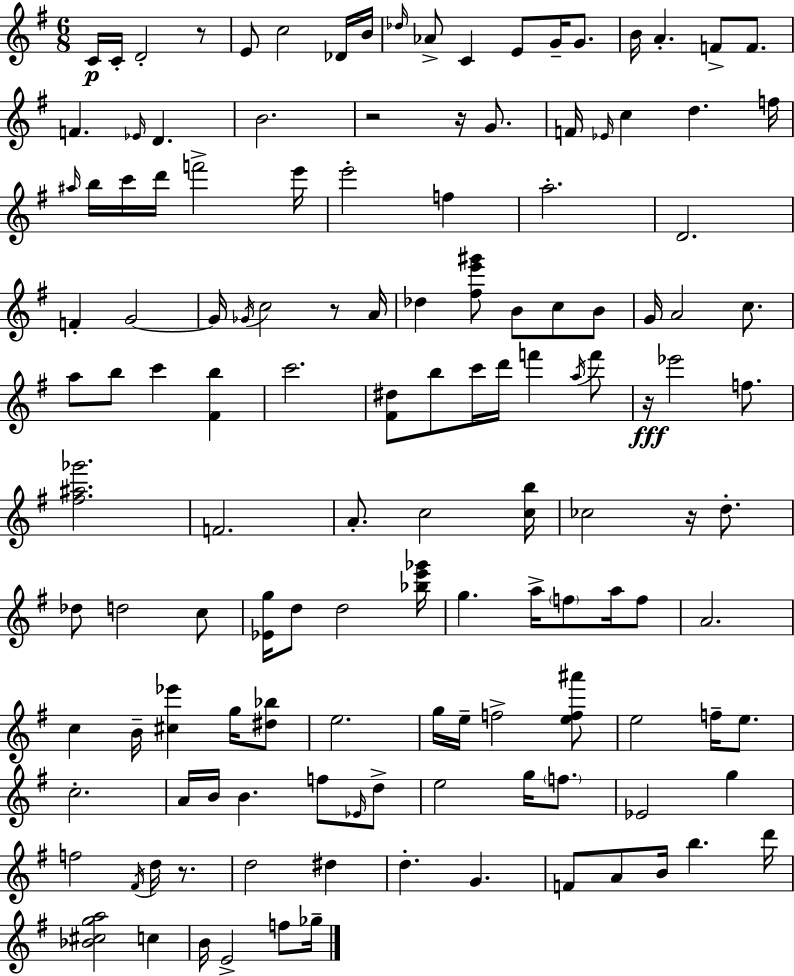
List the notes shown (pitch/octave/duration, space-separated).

C4/s C4/s D4/h R/e E4/e C5/h Db4/s B4/s {Db5/s} Ab4/e C4/q E4/e G4/s G4/e. B4/s A4/q. F4/e F4/e. F4/q. {Eb4/s} D4/q. B4/h. R/h R/s G4/e. F4/s {Eb4/s} C5/q D5/q. F5/s {A#5/s} B5/s C6/s D6/s F6/h E6/s E6/h F5/q A5/h. D4/h. F4/q G4/h G4/s {Gb4/s} C5/h R/e A4/s Db5/q [F#5,E6,G#6]/e B4/e C5/e B4/e G4/s A4/h C5/e. A5/e B5/e C6/q [F#4,B5]/q C6/h. [F#4,D#5]/e B5/e C6/s D6/s F6/q {A5/s} F6/e R/s Eb6/h F5/e. [F#5,A#5,Gb6]/h. F4/h. A4/e. C5/h [C5,B5]/s Cb5/h R/s D5/e. Db5/e D5/h C5/e [Eb4,G5]/s D5/e D5/h [Bb5,E6,Gb6]/s G5/q. A5/s F5/e A5/s F5/e A4/h. C5/q B4/s [C#5,Eb6]/q G5/s [D#5,Bb5]/e E5/h. G5/s E5/s F5/h [E5,F5,A#6]/e E5/h F5/s E5/e. C5/h. A4/s B4/s B4/q. F5/e {Eb4/s} D5/e E5/h G5/s F5/e. Eb4/h G5/q F5/h {F#4/s} D5/s R/e. D5/h D#5/q D5/q. G4/q. F4/e A4/e B4/s B5/q. D6/s [Bb4,C#5,G5,A5]/h C5/q B4/s E4/h F5/e Gb5/s